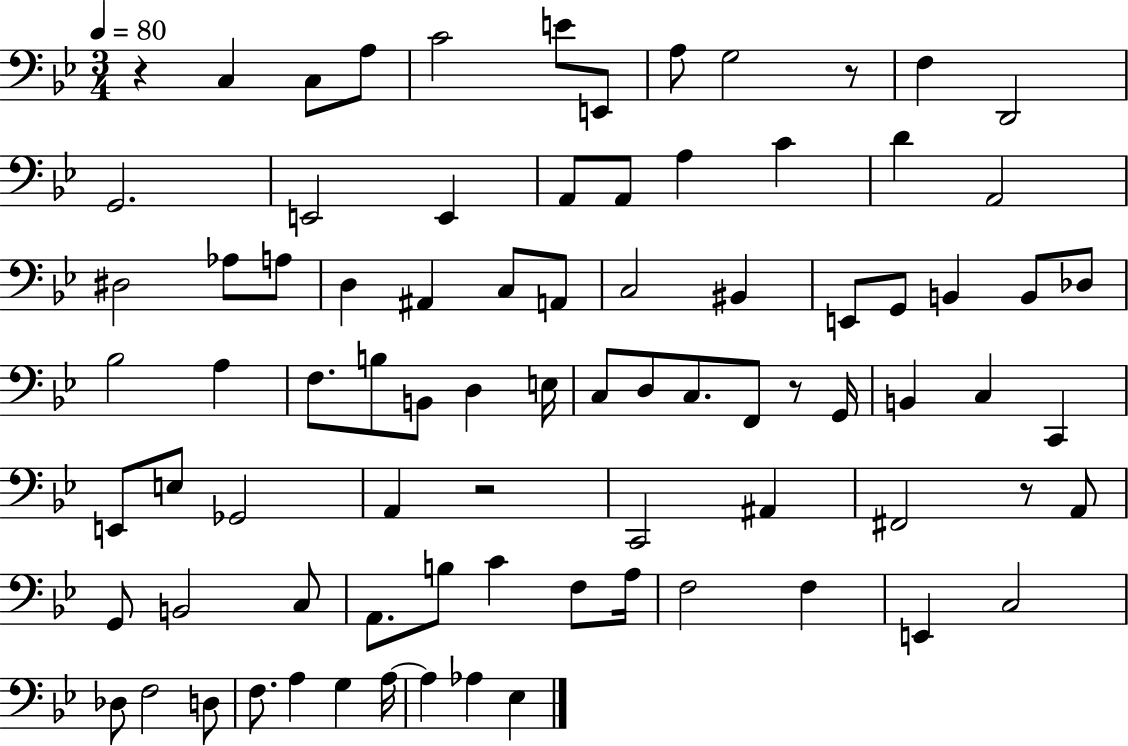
X:1
T:
M:3/4
L:1/8
Q:1/4=80
K:Bb clef=bass
z2 C,2 C, A, | C4 =E =E,, | A, G,4 z | F,2 D,,4 |
G,,6 | =E,,4 =E,,2 | A,, A,, A,2 C2 | D2 A,,4 |
^D,4 _A, =A, | D,2 ^A,,2 C, =A,, | C,4 ^B,,2 | =E,, G,, =B,,2 =B,, _D, |
B,4 A,2 | F,3/2 =B, =B,, D,2 =E,/2 | C, D, C,3/2 F,, z G,,/2 | =B,,2 C,2 C,,2 |
=E,, =E, _G,,4 | A,,2 z4 | C,,4 ^A,,2 | ^F,,4 z A,, |
G,, =B,,4 C, | A,,3/2 =B, C2 F, A,/2 | F,4 F,2 | =E,,2 C,4 |
_D, F,4 =D, | F,3/2 A,2 G,2 A,/2- | A,2 _A,2 E,2 |]